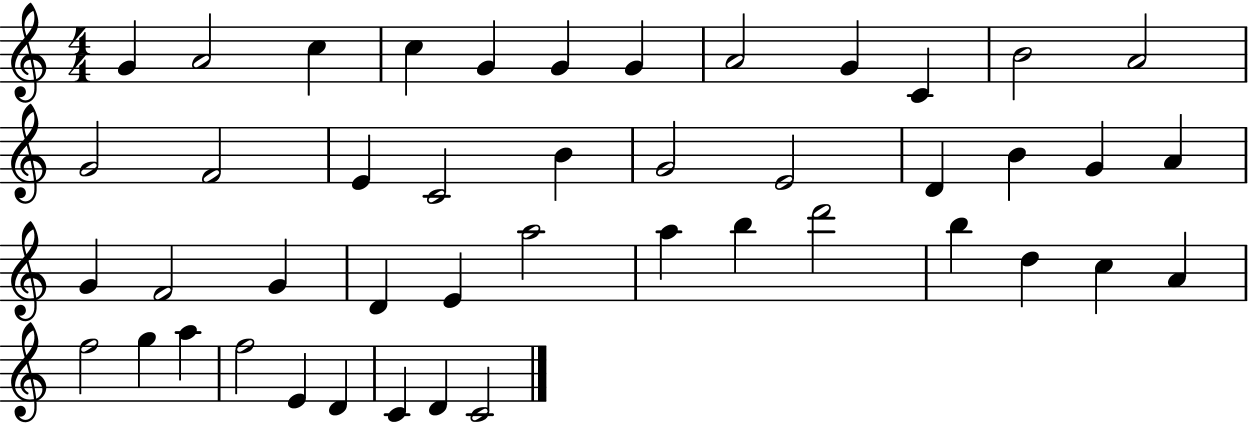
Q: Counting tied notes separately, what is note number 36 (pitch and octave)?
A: A4